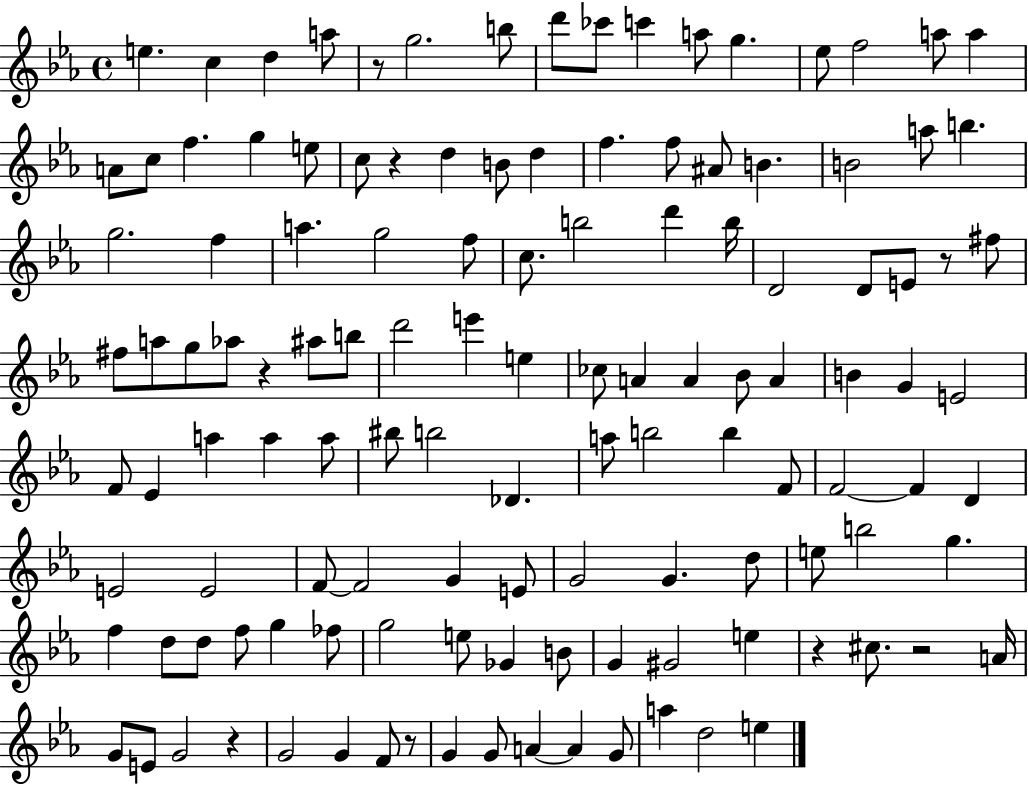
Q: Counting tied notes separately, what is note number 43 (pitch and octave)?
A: E4